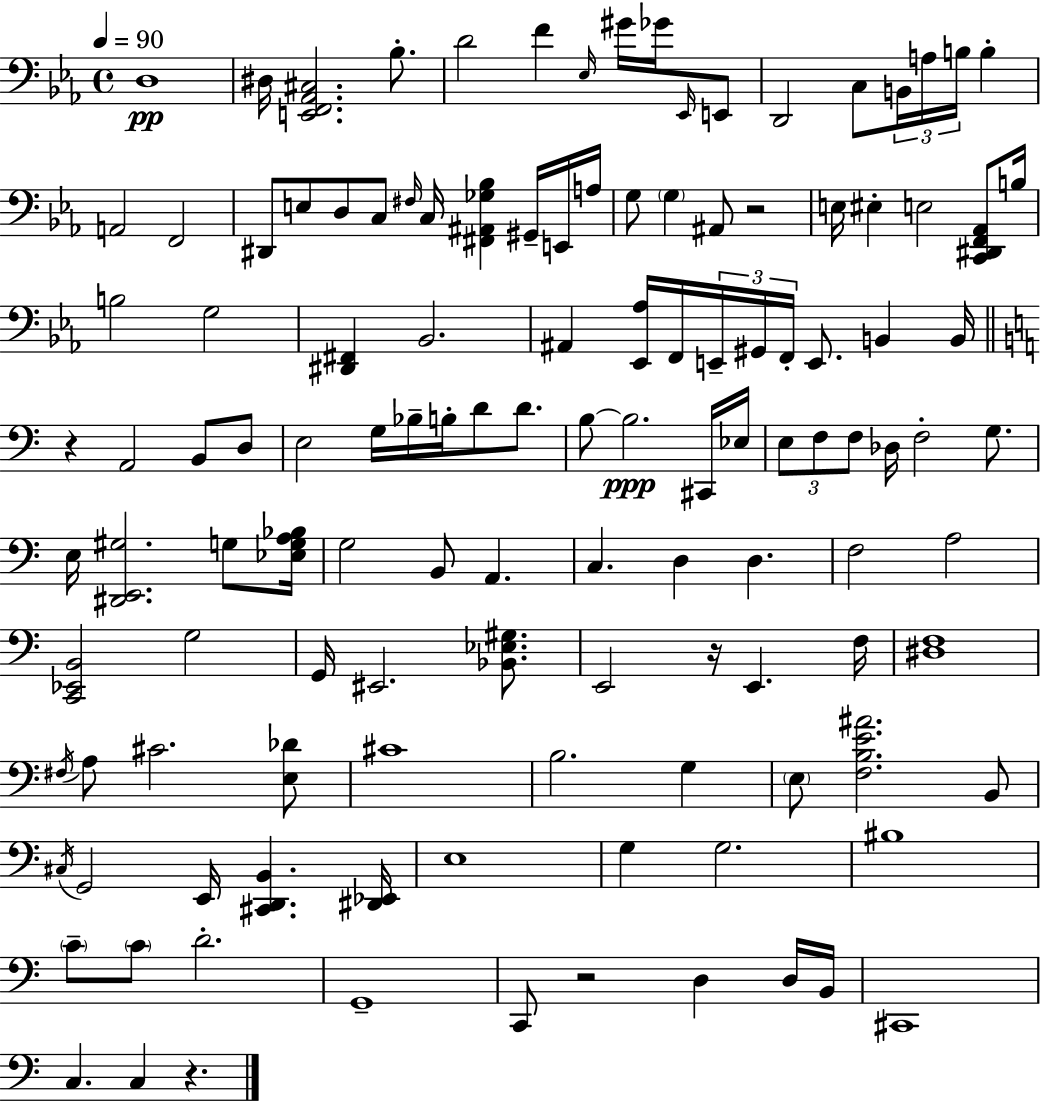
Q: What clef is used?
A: bass